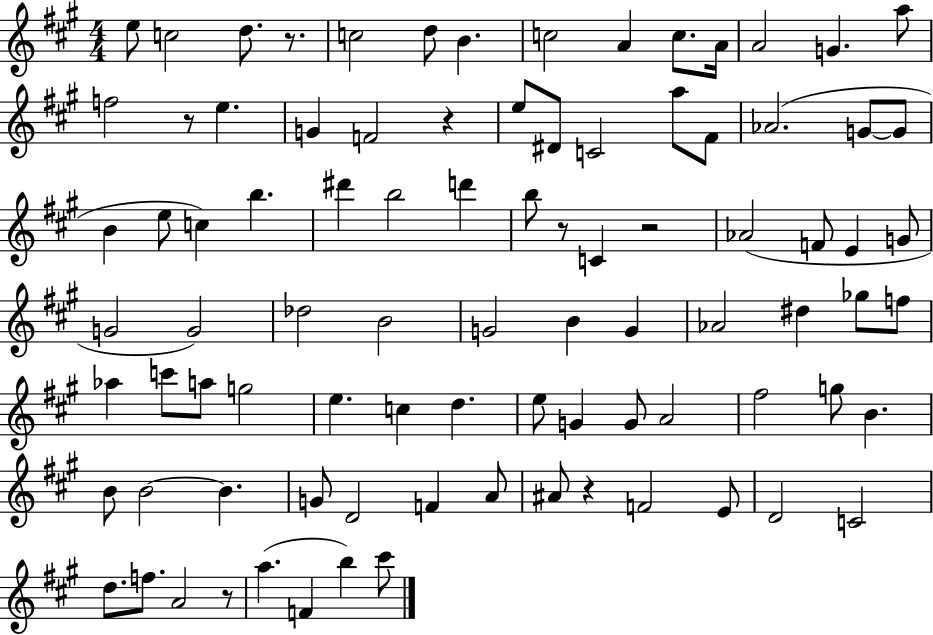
{
  \clef treble
  \numericTimeSignature
  \time 4/4
  \key a \major
  e''8 c''2 d''8. r8. | c''2 d''8 b'4. | c''2 a'4 c''8. a'16 | a'2 g'4. a''8 | \break f''2 r8 e''4. | g'4 f'2 r4 | e''8 dis'8 c'2 a''8 fis'8 | aes'2.( g'8~ g'8 | \break b'4 e''8 c''4) b''4. | dis'''4 b''2 d'''4 | b''8 r8 c'4 r2 | aes'2( f'8 e'4 g'8 | \break g'2 g'2) | des''2 b'2 | g'2 b'4 g'4 | aes'2 dis''4 ges''8 f''8 | \break aes''4 c'''8 a''8 g''2 | e''4. c''4 d''4. | e''8 g'4 g'8 a'2 | fis''2 g''8 b'4. | \break b'8 b'2~ b'4. | g'8 d'2 f'4 a'8 | ais'8 r4 f'2 e'8 | d'2 c'2 | \break d''8. f''8. a'2 r8 | a''4.( f'4 b''4) cis'''8 | \bar "|."
}